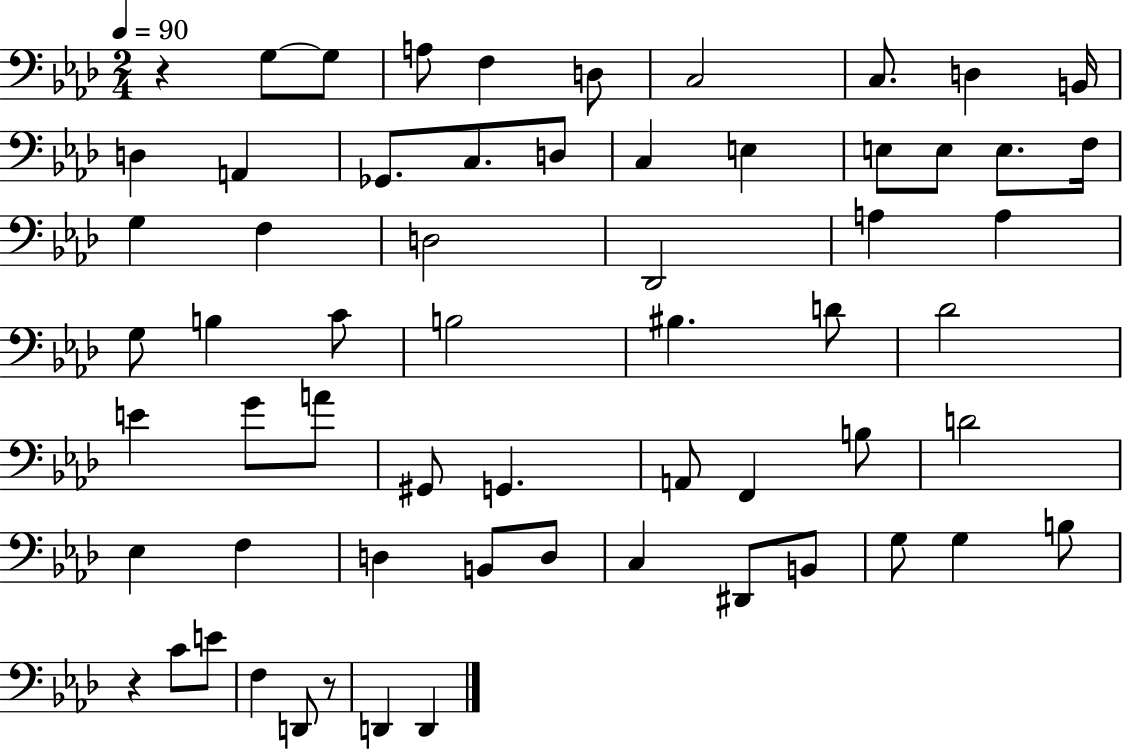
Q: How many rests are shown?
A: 3